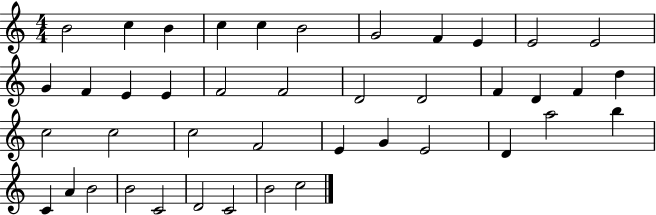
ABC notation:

X:1
T:
M:4/4
L:1/8
K:C
B4 c2 B2 | c2 c2 B4 | G4 F2 E2 | E4 E4 |
G2 F2 E2 E2 | F4 F4 | D4 D4 | F2 D2 F2 d2 |
c4 c4 | c4 F4 | E2 G2 E4 | D2 a4 b2 |
C2 A2 B4 | B4 C4 | D4 C4 | B4 c4 |]